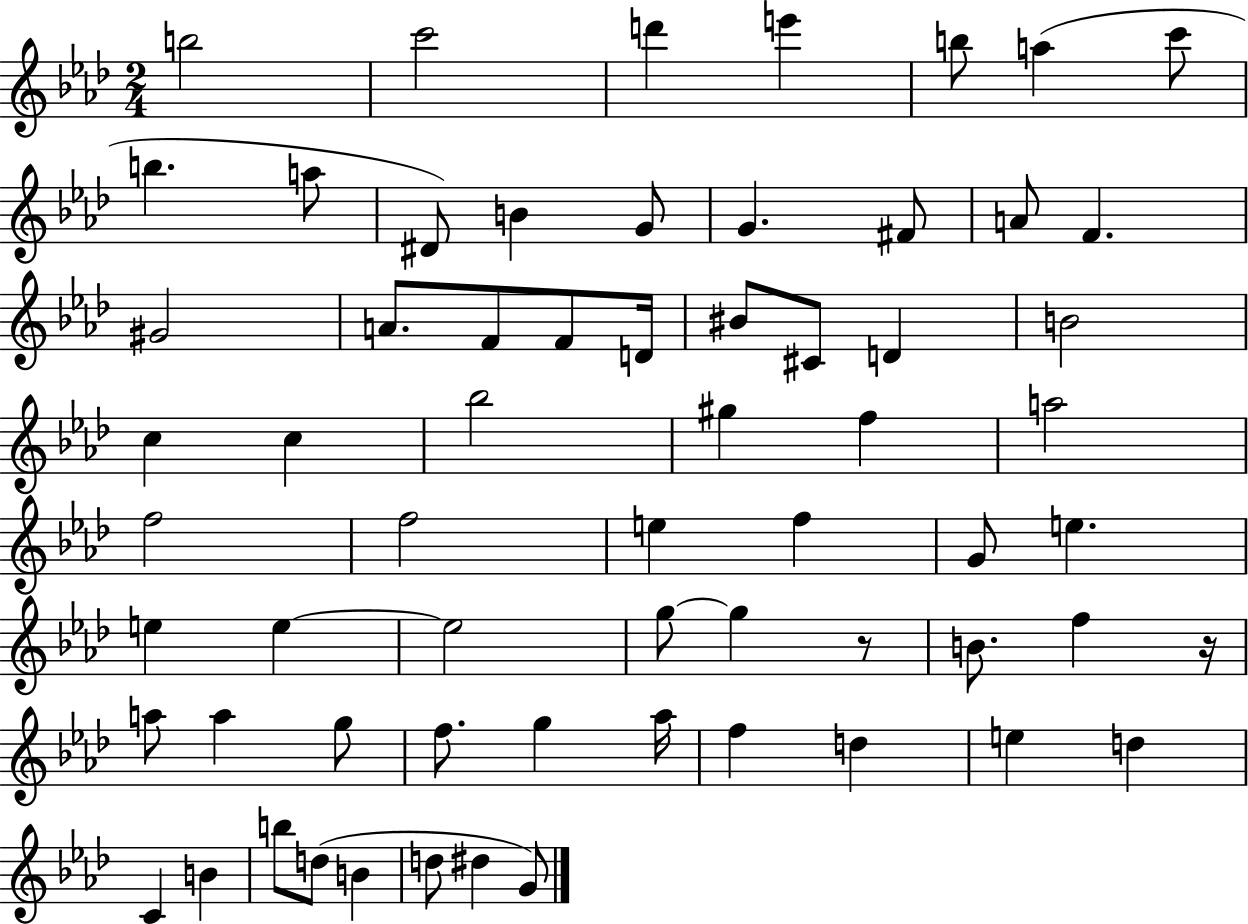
{
  \clef treble
  \numericTimeSignature
  \time 2/4
  \key aes \major
  b''2 | c'''2 | d'''4 e'''4 | b''8 a''4( c'''8 | \break b''4. a''8 | dis'8) b'4 g'8 | g'4. fis'8 | a'8 f'4. | \break gis'2 | a'8. f'8 f'8 d'16 | bis'8 cis'8 d'4 | b'2 | \break c''4 c''4 | bes''2 | gis''4 f''4 | a''2 | \break f''2 | f''2 | e''4 f''4 | g'8 e''4. | \break e''4 e''4~ | e''2 | g''8~ g''4 r8 | b'8. f''4 r16 | \break a''8 a''4 g''8 | f''8. g''4 aes''16 | f''4 d''4 | e''4 d''4 | \break c'4 b'4 | b''8 d''8( b'4 | d''8 dis''4 g'8) | \bar "|."
}